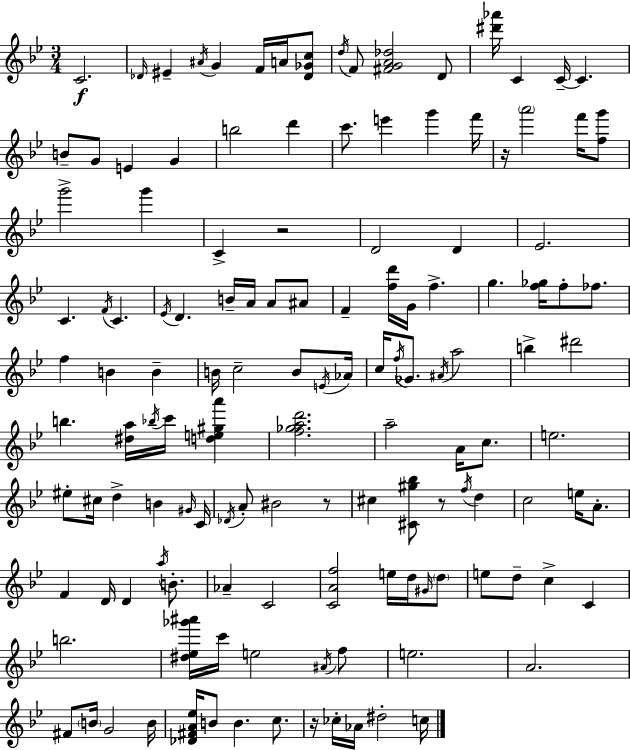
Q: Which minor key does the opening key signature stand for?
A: G minor